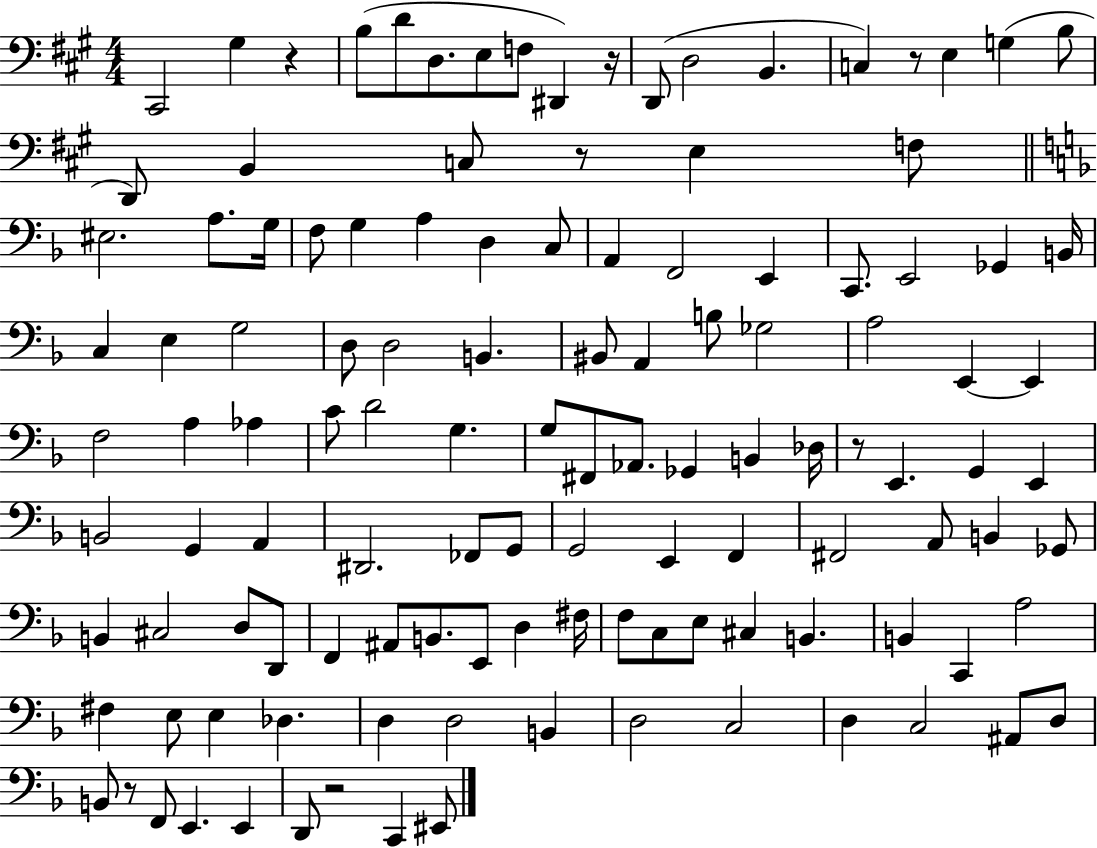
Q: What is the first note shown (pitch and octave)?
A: C#2